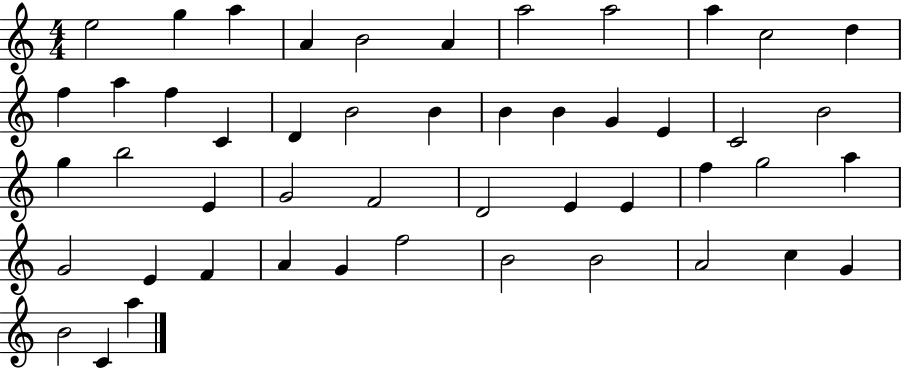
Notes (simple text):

E5/h G5/q A5/q A4/q B4/h A4/q A5/h A5/h A5/q C5/h D5/q F5/q A5/q F5/q C4/q D4/q B4/h B4/q B4/q B4/q G4/q E4/q C4/h B4/h G5/q B5/h E4/q G4/h F4/h D4/h E4/q E4/q F5/q G5/h A5/q G4/h E4/q F4/q A4/q G4/q F5/h B4/h B4/h A4/h C5/q G4/q B4/h C4/q A5/q